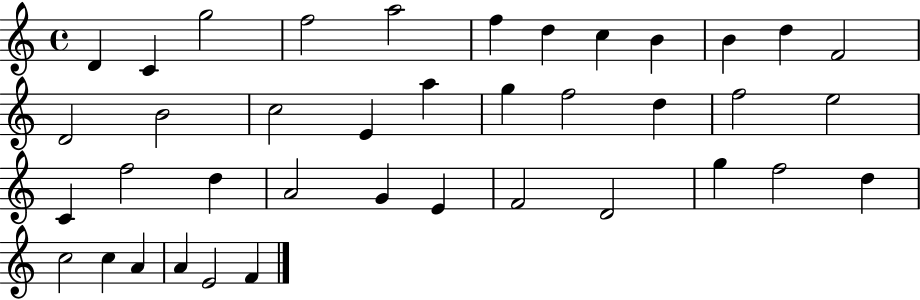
X:1
T:
M:C
L:1/8
K:C
D2 C2 g4 | f4 a4 | f2 d2 c2 B2 | B2 d2 F4 |
D4 B4 | c4 E2 a2 | g2 f4 d2 | f4 e4 |
C2 f4 d2 | A4 G2 E2 | F4 D4 | g2 f4 d2 |
c4 c2 A2 | A2 E4 F2 |]